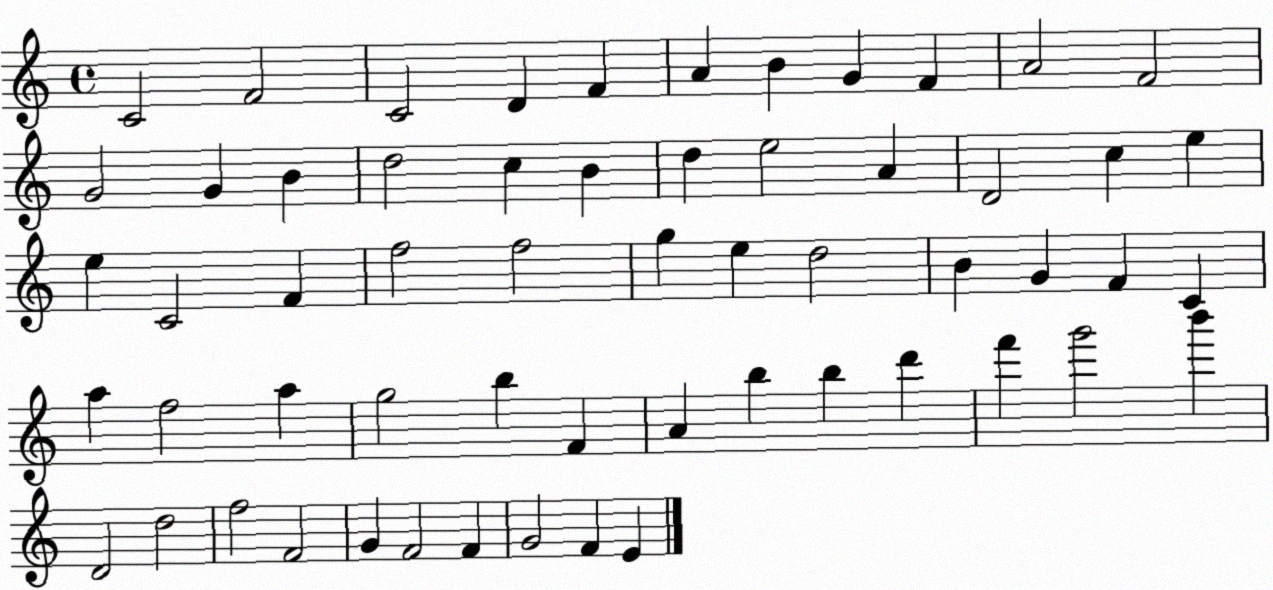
X:1
T:
M:C
L:1/8
K:C
C4 F4 | C4 D2 F2 | A2 B2 G2 F2 | A4 F4 |
G4 G2 B2 | d4 c2 B2 | d2 e4 A2 | D4 c2 e2 |
e2 C4 F2 | f4 f4 | g2 e2 d4 | B2 G2 F2 C2 |
a2 f4 a2 | g4 b2 F2 | A2 b2 b2 d'2 | f'2 g'4 b'2 |
D4 d4 | f4 F4 | G2 F4 F2 | G4 F2 E2 |]